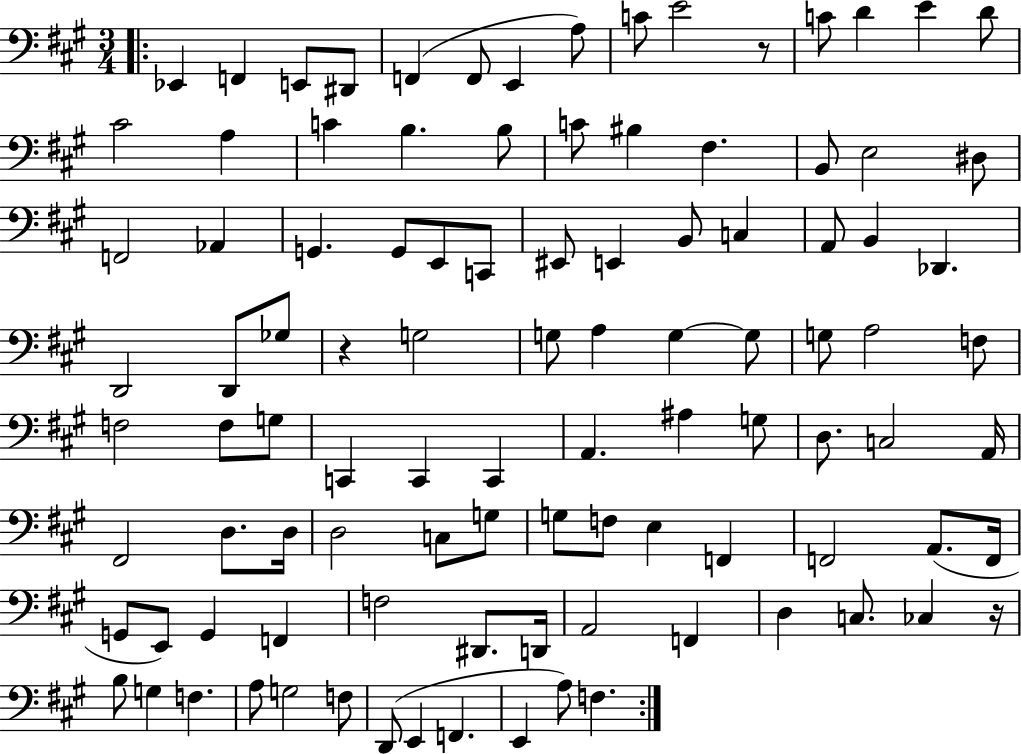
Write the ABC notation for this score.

X:1
T:
M:3/4
L:1/8
K:A clef=bass
|: _E,,2 =F,,2 =E,, ^D,, | (=F,,2 =F,, E,,2 A,) | =C E4 z | =C D2 E2 D |
C4 A,2 | =C2 B,3 B, | =C ^B,2 F,3 | B,, E,4 ^D, |
=F,,4 _A,,2 | =G,,3 =G,, E,, =C,, | ^E,, =E,,2 B,, =C,2 | A,, B,,2 _D,,3 |
D,,4 D,, _G, | z2 =G,4 | =G, A,2 =G,2- =G, | =G, A,4 =F, |
=F,4 =F, =G, | =C,,2 =C,,2 =C,,2 | A,,3 ^A,2 =G, | D,3/2 =C,4 A,,/2 |
F,,4 D,3/2 D,/2 | D,4 =C, =G, | =G, =F, E,2 =F,,2 | =F,,4 (A,,3/2 =F,,/2 |
=G,, E,,) =G,,2 =F,,2 | =F,4 ^D,,3/2 =D,,/2 | A,,4 =F,,2 | D,2 =C,3/2 _C,2 z/2 |
B, =G,2 =F,3 | A, =G,4 =F, | (D,, E,,2 =F,,3 | E,,2 A,) =F,3 :|